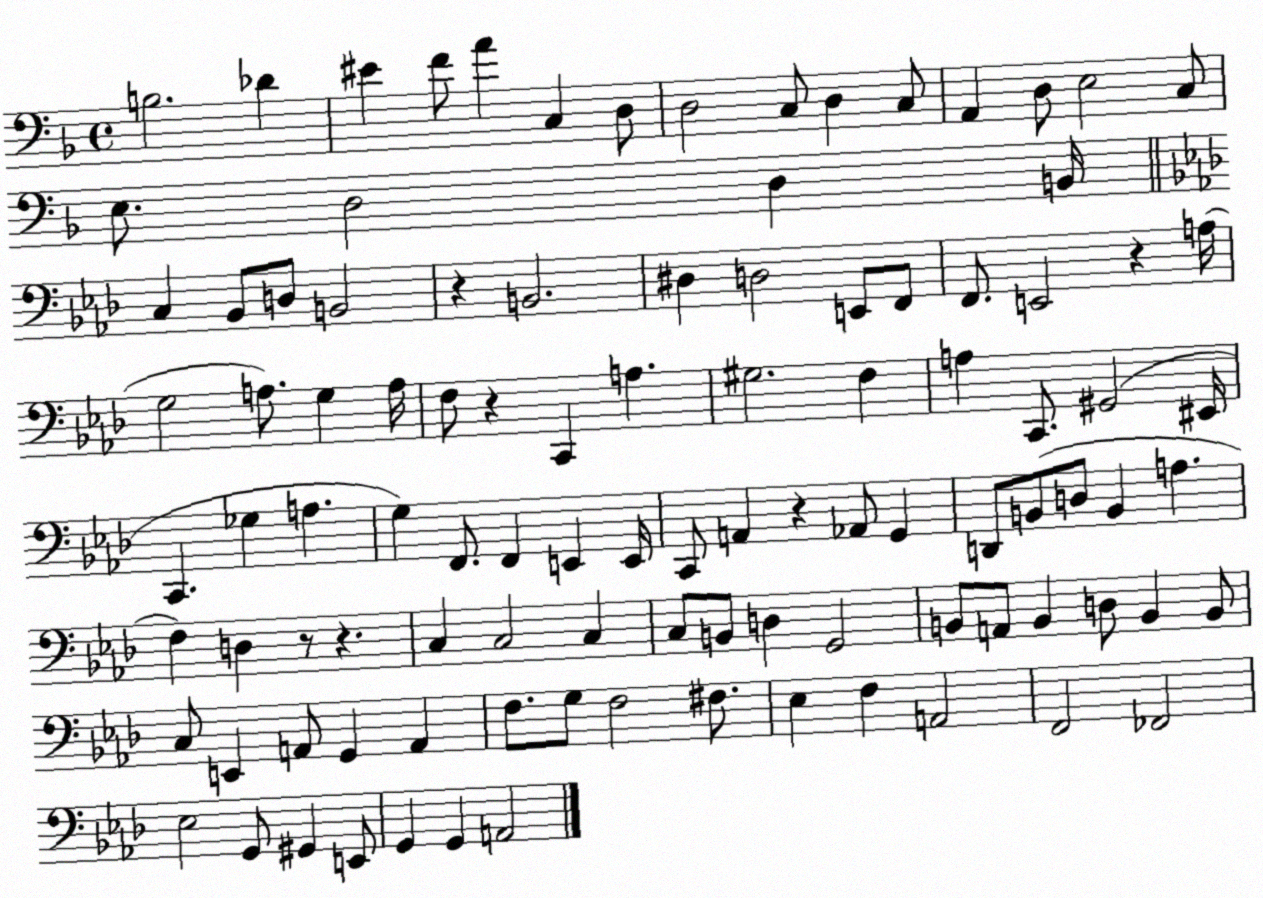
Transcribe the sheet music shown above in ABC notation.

X:1
T:
M:C
L:1/8
K:F clef=bass
=B,6 _D2 | ^E2 F A2 C,2 D, | D,4 C, D,2 C, | A,,2 D, E,4 C, |
E,3/2 D,4 D,2 =B,,/2 ||
K:Fm clef=bass
C,2 B,, =D, =B,,4 | z2 =B,,6 | ^D,2 =D,4 =E,, F,, | F,,3/2 =E,,4 z2 (=A,/2 |
G,4 =A,3/2) G,2 =A,/2 | F, z2 C,,2 =A,3 | ^G,6 F,2 | =A,2 C,,3/2 (^G,,4 ^E,,/2 |
C,,3 _G,2 =A,3 | G,2) F,,3/2 F,,2 =E,,2 =E,,/2 | C,, =A,,2 z2 _A,, G,,2 | =D,, (=B,, =D, =B,,2 =A,3 |
F,2) =D,2 z z3 | C,2 C,4 C,2 | C, =B,, =D,2 G,,4 | =B,, =A,, =B,,2 =D, =B,,2 =B,, |
C, =E,,2 =A,, G,,2 =A,,2 | F,3/2 G, F,4 ^F,3/2 | E,2 F,2 =A,,4 | F,,4 _F,,4 |
E,4 G,, ^G,,2 =E,, | G,,2 G,,2 =A,,4 |]